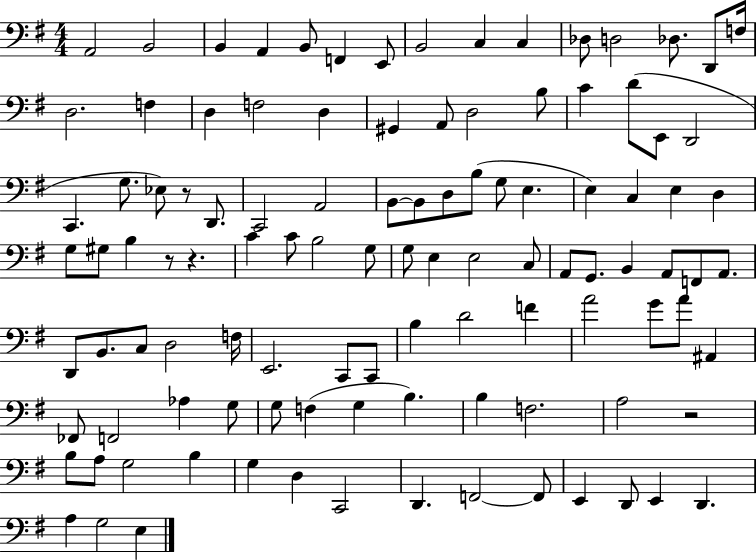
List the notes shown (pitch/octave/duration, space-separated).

A2/h B2/h B2/q A2/q B2/e F2/q E2/e B2/h C3/q C3/q Db3/e D3/h Db3/e. D2/e F3/s D3/h. F3/q D3/q F3/h D3/q G#2/q A2/e D3/h B3/e C4/q D4/e E2/e D2/h C2/q. G3/e. Eb3/e R/e D2/e. C2/h A2/h B2/e B2/e D3/e B3/e G3/e E3/q. E3/q C3/q E3/q D3/q G3/e G#3/e B3/q R/e R/q. C4/q C4/e B3/h G3/e G3/e E3/q E3/h C3/e A2/e G2/e. B2/q A2/e F2/e A2/e. D2/e B2/e. C3/e D3/h F3/s E2/h. C2/e C2/e B3/q D4/h F4/q A4/h G4/e A4/e A#2/q Fb2/e F2/h Ab3/q G3/e G3/e F3/q G3/q B3/q. B3/q F3/h. A3/h R/h B3/e A3/e G3/h B3/q G3/q D3/q C2/h D2/q. F2/h F2/e E2/q D2/e E2/q D2/q. A3/q G3/h E3/q